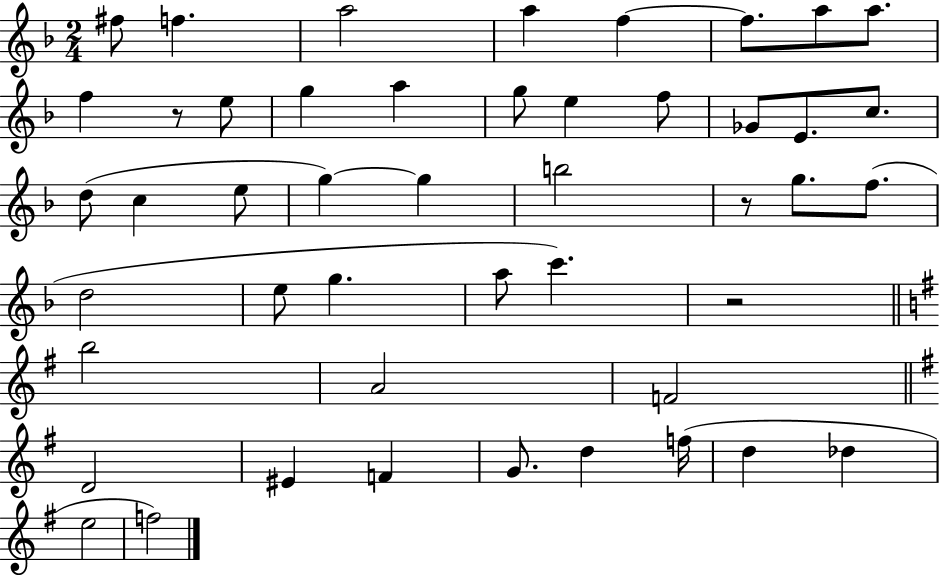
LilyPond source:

{
  \clef treble
  \numericTimeSignature
  \time 2/4
  \key f \major
  fis''8 f''4. | a''2 | a''4 f''4~ | f''8. a''8 a''8. | \break f''4 r8 e''8 | g''4 a''4 | g''8 e''4 f''8 | ges'8 e'8. c''8. | \break d''8( c''4 e''8 | g''4~) g''4 | b''2 | r8 g''8. f''8.( | \break d''2 | e''8 g''4. | a''8 c'''4.) | r2 | \break \bar "||" \break \key e \minor b''2 | a'2 | f'2 | \bar "||" \break \key g \major d'2 | eis'4 f'4 | g'8. d''4 f''16( | d''4 des''4 | \break e''2 | f''2) | \bar "|."
}